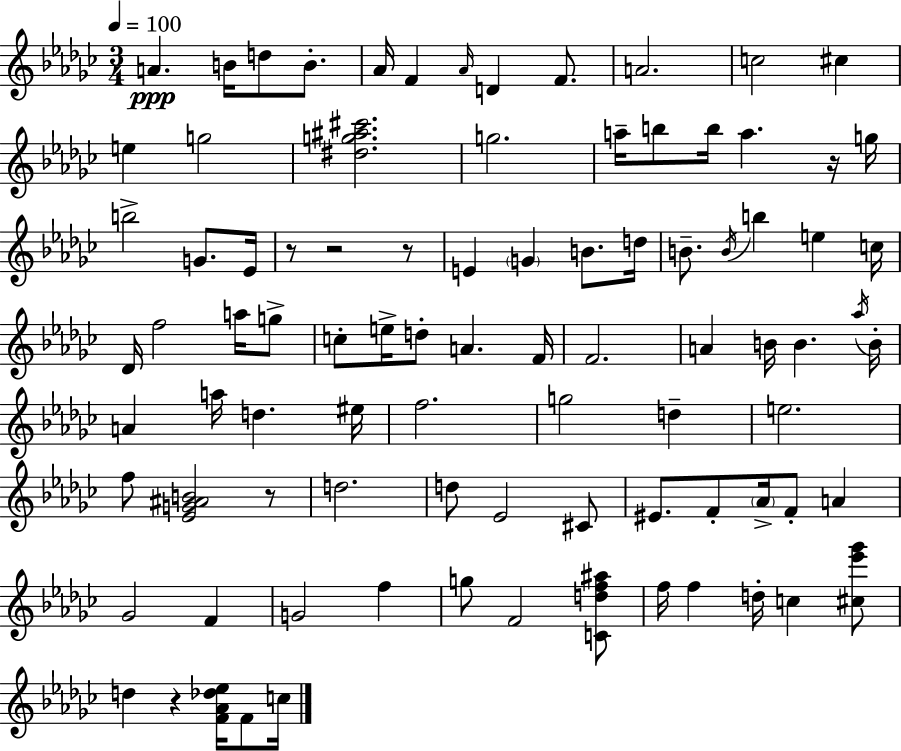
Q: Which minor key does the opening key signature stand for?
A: Eb minor